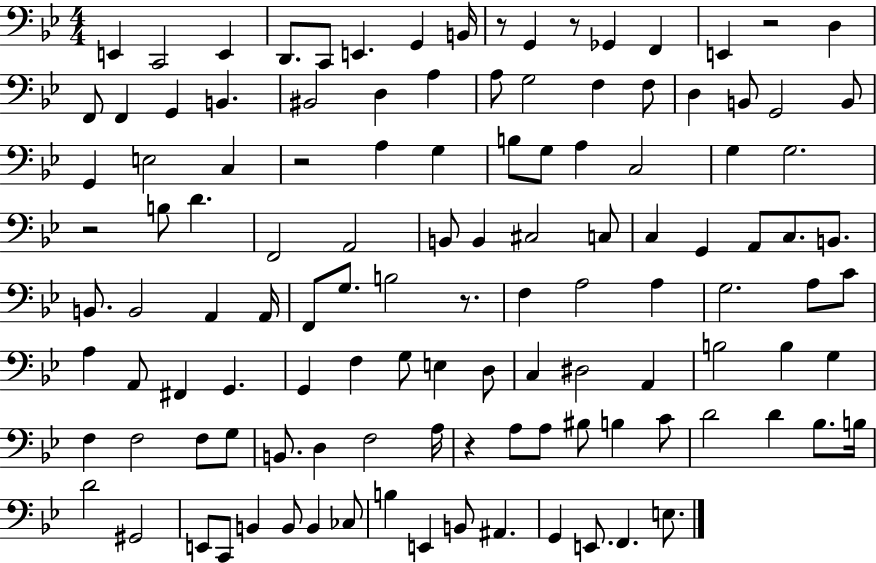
E2/q C2/h E2/q D2/e. C2/e E2/q. G2/q B2/s R/e G2/q R/e Gb2/q F2/q E2/q R/h D3/q F2/e F2/q G2/q B2/q. B#2/h D3/q A3/q A3/e G3/h F3/q F3/e D3/q B2/e G2/h B2/e G2/q E3/h C3/q R/h A3/q G3/q B3/e G3/e A3/q C3/h G3/q G3/h. R/h B3/e D4/q. F2/h A2/h B2/e B2/q C#3/h C3/e C3/q G2/q A2/e C3/e. B2/e. B2/e. B2/h A2/q A2/s F2/e G3/e. B3/h R/e. F3/q A3/h A3/q G3/h. A3/e C4/e A3/q A2/e F#2/q G2/q. G2/q F3/q G3/e E3/q D3/e C3/q D#3/h A2/q B3/h B3/q G3/q F3/q F3/h F3/e G3/e B2/e. D3/q F3/h A3/s R/q A3/e A3/e B#3/e B3/q C4/e D4/h D4/q Bb3/e. B3/s D4/h G#2/h E2/e C2/e B2/q B2/e B2/q Cb3/e B3/q E2/q B2/e A#2/q. G2/q E2/e. F2/q. E3/e.